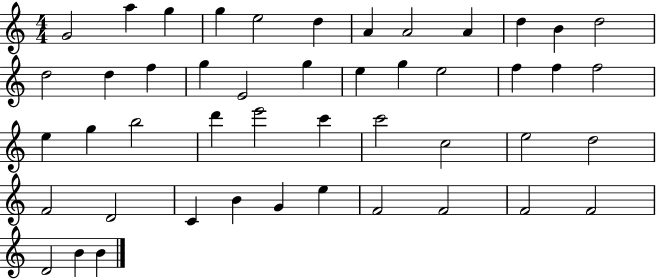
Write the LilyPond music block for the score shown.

{
  \clef treble
  \numericTimeSignature
  \time 4/4
  \key c \major
  g'2 a''4 g''4 | g''4 e''2 d''4 | a'4 a'2 a'4 | d''4 b'4 d''2 | \break d''2 d''4 f''4 | g''4 e'2 g''4 | e''4 g''4 e''2 | f''4 f''4 f''2 | \break e''4 g''4 b''2 | d'''4 e'''2 c'''4 | c'''2 c''2 | e''2 d''2 | \break f'2 d'2 | c'4 b'4 g'4 e''4 | f'2 f'2 | f'2 f'2 | \break d'2 b'4 b'4 | \bar "|."
}